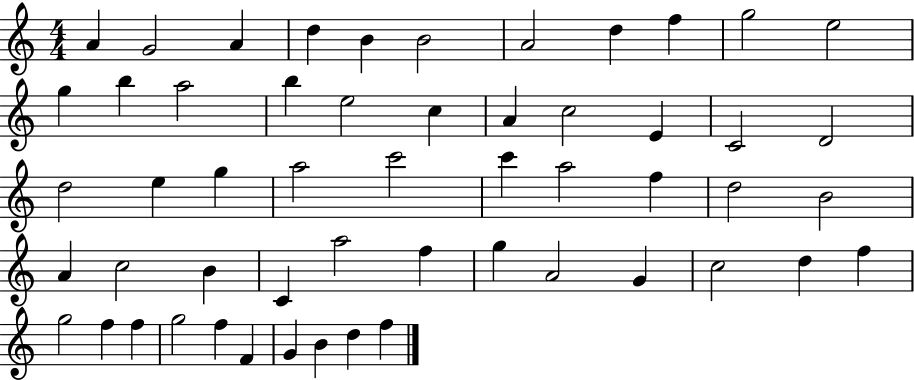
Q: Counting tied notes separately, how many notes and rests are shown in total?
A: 54